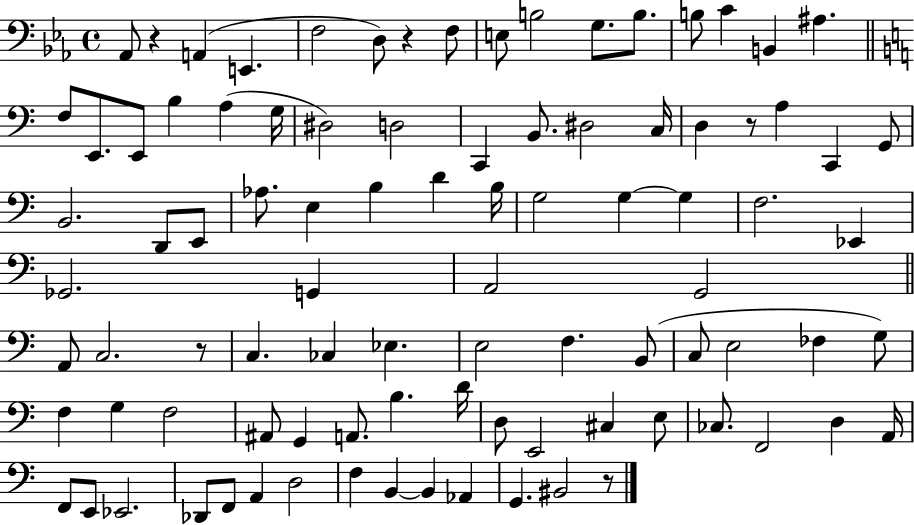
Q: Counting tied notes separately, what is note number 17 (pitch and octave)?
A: E2